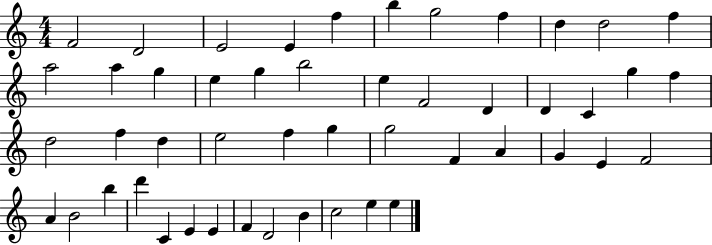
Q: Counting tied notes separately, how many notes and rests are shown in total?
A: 49